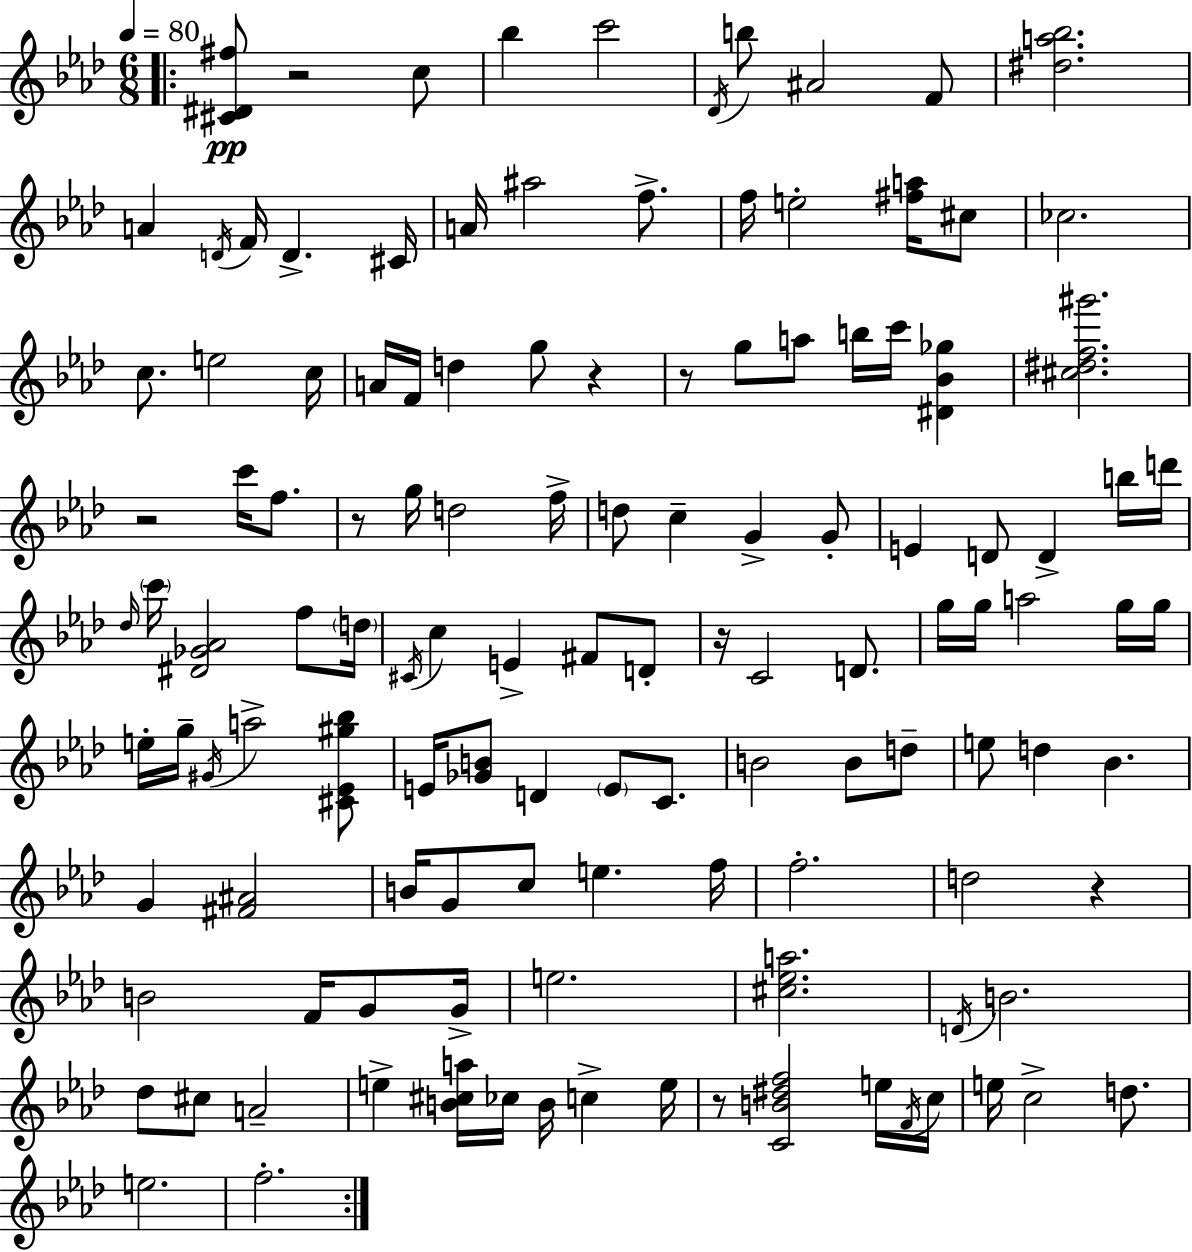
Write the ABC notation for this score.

X:1
T:
M:6/8
L:1/8
Q:1/4=80
K:Fm
|: !pp![^C^D^f] z4 =c | b2 c'4 | {/D/2} =b ^A4 F | [^d=ab]6 |
=A2 {/=D/2} F/2 !accent!=D3 ^C/2 | =A/2 ^a4 !accent!f3/2 | f/2 .=e4 [^f=a]/2 ^c | _c6 |
c3/2 =e4 c/2 | =A/2 F/2 =d2 g z2 | z g =a =b/2 c'/2 [^D_B_g]2 | [^c^df^g']6 |
z4 c'/2 f3/2 | z g/2 =d4 !accent!f/2 | =d !tenuto!c2 !accent!G2 .G | =E2 =D !accent!=D2 =b/2 =d'/2 |
{d/2} c'/2 [^D_GA]4 f =d/2 | {/^C/2} =c2 !accent!=E2 ^F .=D | z/2 C4 =D3/2 | g/2 g/2 =a4 g/2 g/2 |
.=e/2 !tenuto!g/2 {/^G/2} !accent!=a4 [^C_E^gb] | =E/2 [_G=B] =D2 =E C3/2 | =B4 =B !tenuto!=d | =e =d2 B3 |
G2 [^F^A]4 | =B/2 G c =e3 f/2 | .f6 | =d4 z2 |
=B4 F/2 G !accent!G/2 | =e6 | [^ce=a]6 | {/=D/2} =B6 |
d ^c !tenuto!=A4 | !accent!=e2 [=B^c=a]/2 _c/2 =B/2 !accent!=c2 =e/2 | z [C=B^df]4 =e/2 {/F/2} c/2 | =e/2 !accent!c4 =d3/2 |
=e6 | .f6 :|